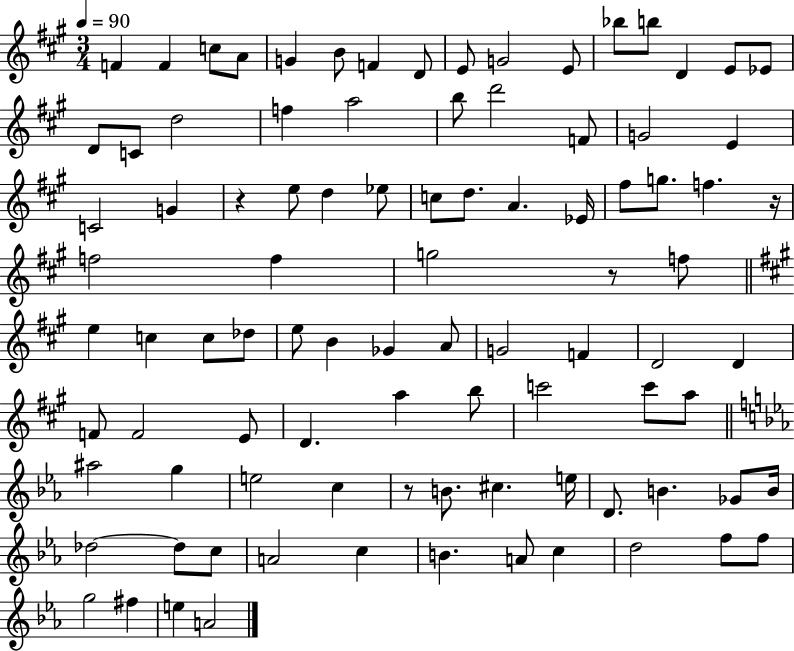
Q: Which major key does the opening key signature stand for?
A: A major